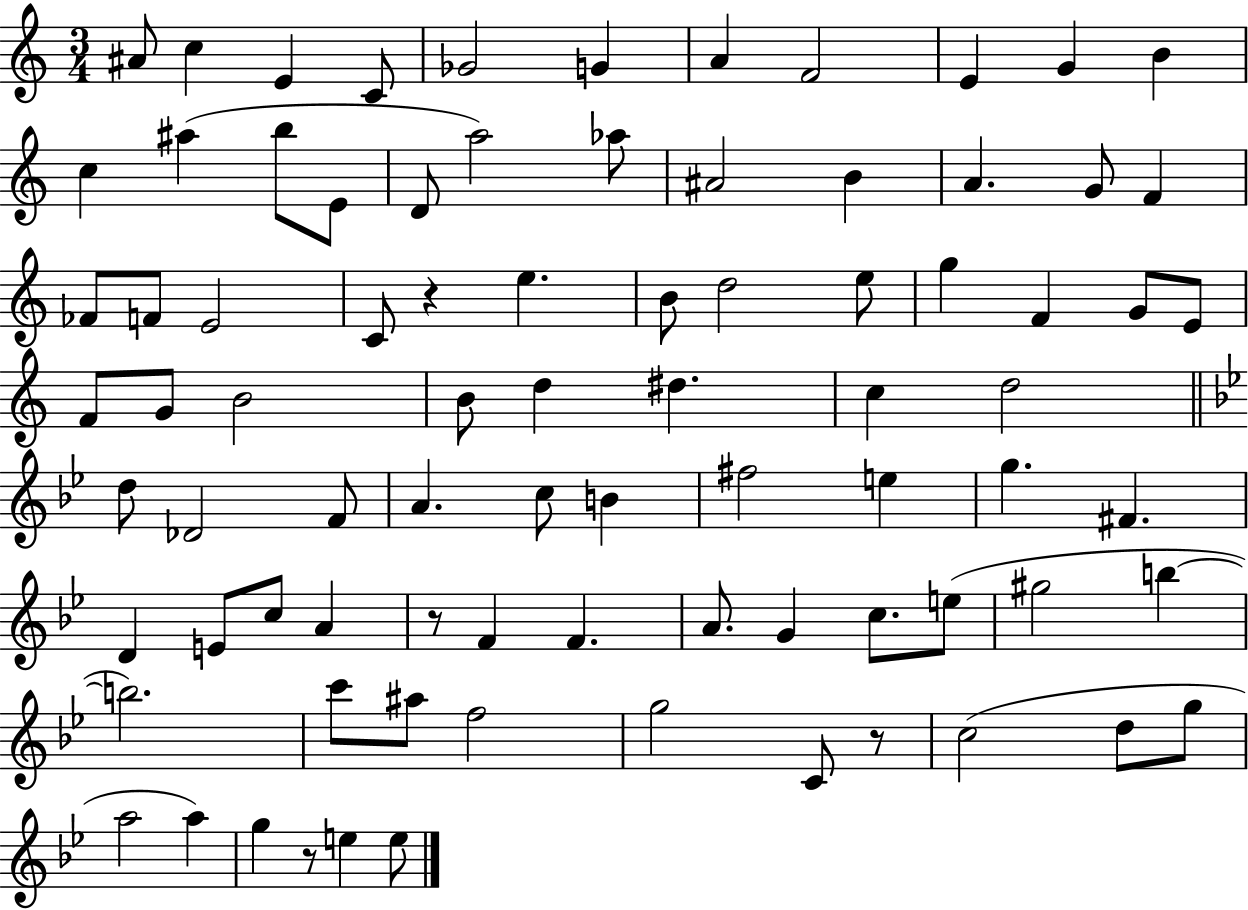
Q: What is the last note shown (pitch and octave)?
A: E5